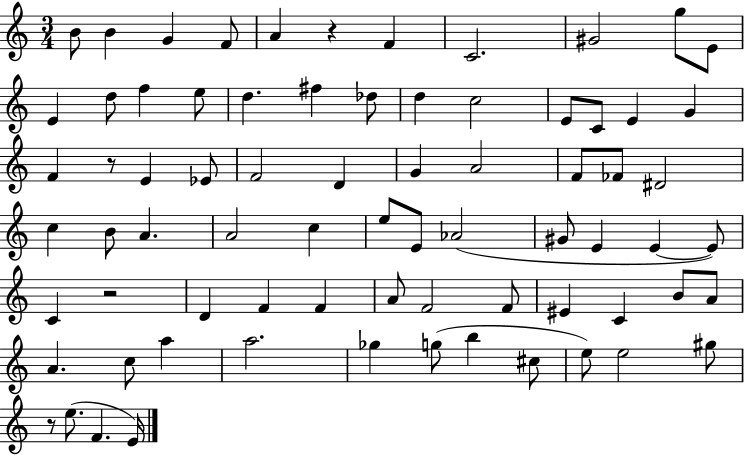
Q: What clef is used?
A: treble